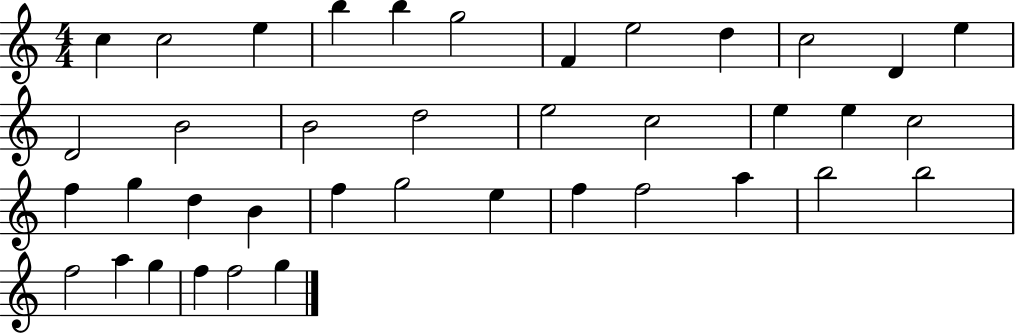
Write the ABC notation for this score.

X:1
T:
M:4/4
L:1/8
K:C
c2 c4 e2 | b2 b2 g4 | F2 e4 d2 | c4 D2 e2 |
D4 B4 | B4 d4 | e4 c4 | e2 e2 c4 |
f2 g2 d2 B2 | f2 g4 e2 | f2 f4 a2 | b4 b4 |
f4 a2 g2 | f2 f4 g2 |]